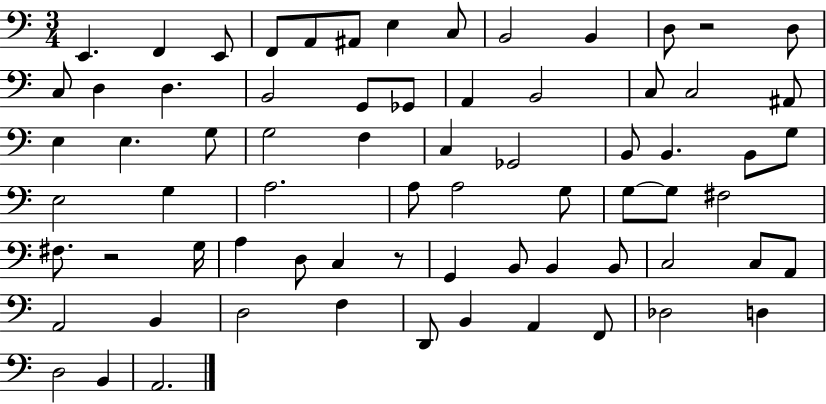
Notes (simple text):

E2/q. F2/q E2/e F2/e A2/e A#2/e E3/q C3/e B2/h B2/q D3/e R/h D3/e C3/e D3/q D3/q. B2/h G2/e Gb2/e A2/q B2/h C3/e C3/h A#2/e E3/q E3/q. G3/e G3/h F3/q C3/q Gb2/h B2/e B2/q. B2/e G3/e E3/h G3/q A3/h. A3/e A3/h G3/e G3/e G3/e F#3/h F#3/e. R/h G3/s A3/q D3/e C3/q R/e G2/q B2/e B2/q B2/e C3/h C3/e A2/e A2/h B2/q D3/h F3/q D2/e B2/q A2/q F2/e Db3/h D3/q D3/h B2/q A2/h.